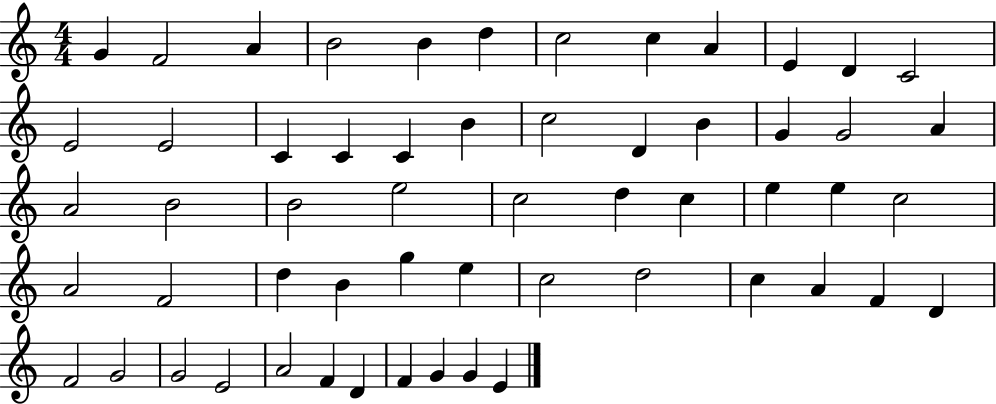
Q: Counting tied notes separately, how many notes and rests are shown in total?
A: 57